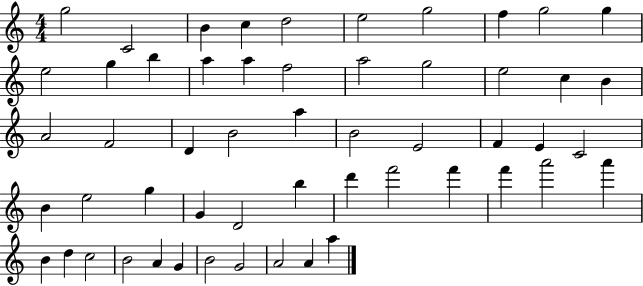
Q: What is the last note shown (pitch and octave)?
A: A5